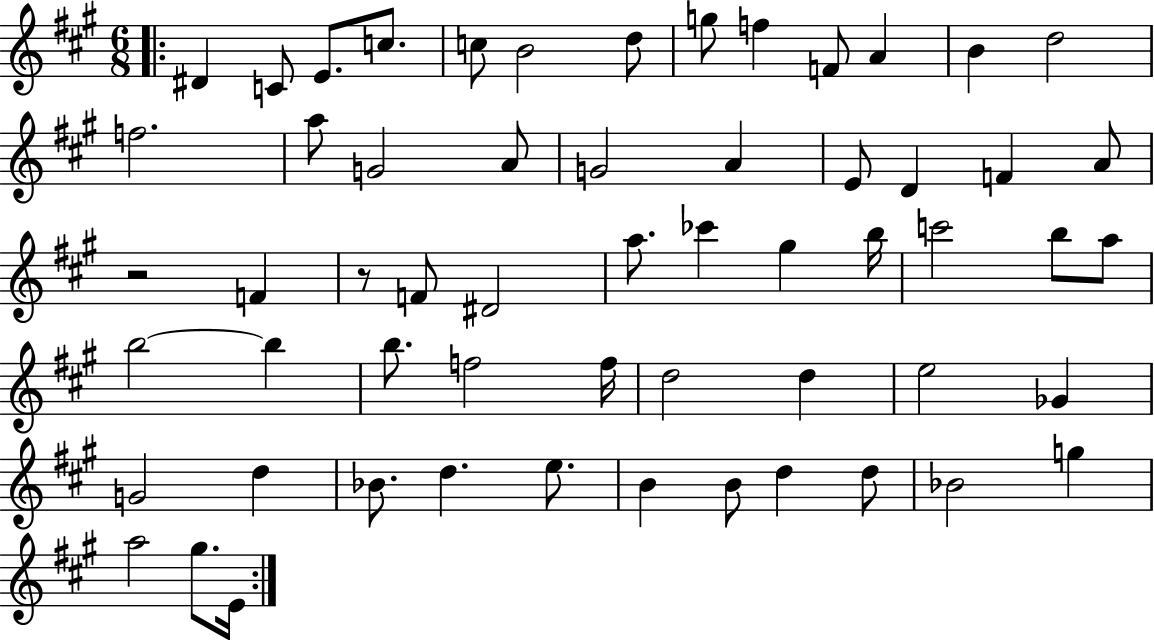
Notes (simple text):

D#4/q C4/e E4/e. C5/e. C5/e B4/h D5/e G5/e F5/q F4/e A4/q B4/q D5/h F5/h. A5/e G4/h A4/e G4/h A4/q E4/e D4/q F4/q A4/e R/h F4/q R/e F4/e D#4/h A5/e. Cb6/q G#5/q B5/s C6/h B5/e A5/e B5/h B5/q B5/e. F5/h F5/s D5/h D5/q E5/h Gb4/q G4/h D5/q Bb4/e. D5/q. E5/e. B4/q B4/e D5/q D5/e Bb4/h G5/q A5/h G#5/e. E4/s